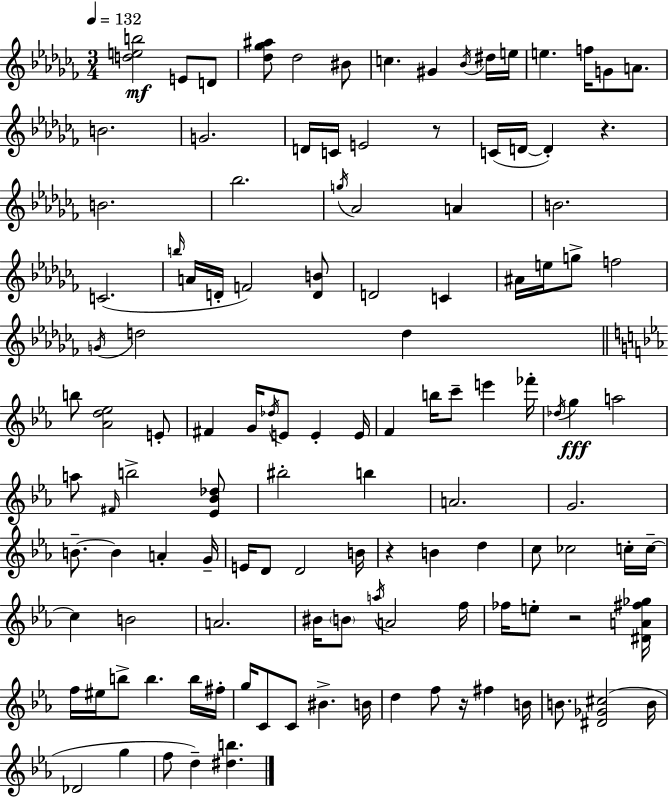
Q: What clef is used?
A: treble